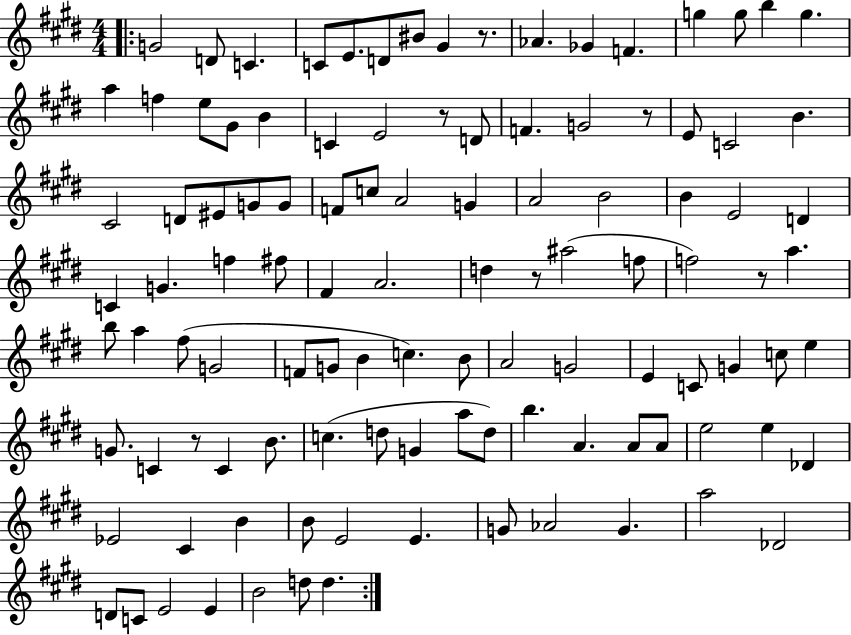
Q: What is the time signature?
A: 4/4